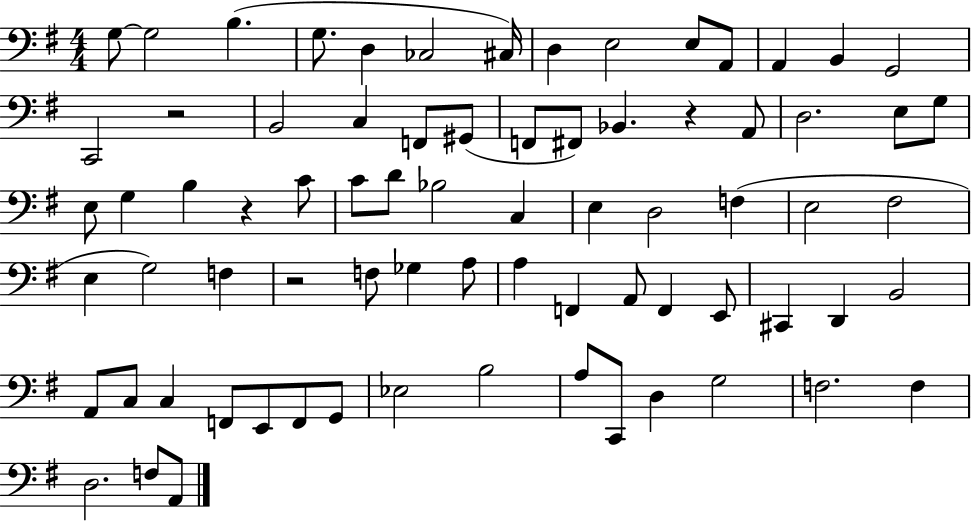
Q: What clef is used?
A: bass